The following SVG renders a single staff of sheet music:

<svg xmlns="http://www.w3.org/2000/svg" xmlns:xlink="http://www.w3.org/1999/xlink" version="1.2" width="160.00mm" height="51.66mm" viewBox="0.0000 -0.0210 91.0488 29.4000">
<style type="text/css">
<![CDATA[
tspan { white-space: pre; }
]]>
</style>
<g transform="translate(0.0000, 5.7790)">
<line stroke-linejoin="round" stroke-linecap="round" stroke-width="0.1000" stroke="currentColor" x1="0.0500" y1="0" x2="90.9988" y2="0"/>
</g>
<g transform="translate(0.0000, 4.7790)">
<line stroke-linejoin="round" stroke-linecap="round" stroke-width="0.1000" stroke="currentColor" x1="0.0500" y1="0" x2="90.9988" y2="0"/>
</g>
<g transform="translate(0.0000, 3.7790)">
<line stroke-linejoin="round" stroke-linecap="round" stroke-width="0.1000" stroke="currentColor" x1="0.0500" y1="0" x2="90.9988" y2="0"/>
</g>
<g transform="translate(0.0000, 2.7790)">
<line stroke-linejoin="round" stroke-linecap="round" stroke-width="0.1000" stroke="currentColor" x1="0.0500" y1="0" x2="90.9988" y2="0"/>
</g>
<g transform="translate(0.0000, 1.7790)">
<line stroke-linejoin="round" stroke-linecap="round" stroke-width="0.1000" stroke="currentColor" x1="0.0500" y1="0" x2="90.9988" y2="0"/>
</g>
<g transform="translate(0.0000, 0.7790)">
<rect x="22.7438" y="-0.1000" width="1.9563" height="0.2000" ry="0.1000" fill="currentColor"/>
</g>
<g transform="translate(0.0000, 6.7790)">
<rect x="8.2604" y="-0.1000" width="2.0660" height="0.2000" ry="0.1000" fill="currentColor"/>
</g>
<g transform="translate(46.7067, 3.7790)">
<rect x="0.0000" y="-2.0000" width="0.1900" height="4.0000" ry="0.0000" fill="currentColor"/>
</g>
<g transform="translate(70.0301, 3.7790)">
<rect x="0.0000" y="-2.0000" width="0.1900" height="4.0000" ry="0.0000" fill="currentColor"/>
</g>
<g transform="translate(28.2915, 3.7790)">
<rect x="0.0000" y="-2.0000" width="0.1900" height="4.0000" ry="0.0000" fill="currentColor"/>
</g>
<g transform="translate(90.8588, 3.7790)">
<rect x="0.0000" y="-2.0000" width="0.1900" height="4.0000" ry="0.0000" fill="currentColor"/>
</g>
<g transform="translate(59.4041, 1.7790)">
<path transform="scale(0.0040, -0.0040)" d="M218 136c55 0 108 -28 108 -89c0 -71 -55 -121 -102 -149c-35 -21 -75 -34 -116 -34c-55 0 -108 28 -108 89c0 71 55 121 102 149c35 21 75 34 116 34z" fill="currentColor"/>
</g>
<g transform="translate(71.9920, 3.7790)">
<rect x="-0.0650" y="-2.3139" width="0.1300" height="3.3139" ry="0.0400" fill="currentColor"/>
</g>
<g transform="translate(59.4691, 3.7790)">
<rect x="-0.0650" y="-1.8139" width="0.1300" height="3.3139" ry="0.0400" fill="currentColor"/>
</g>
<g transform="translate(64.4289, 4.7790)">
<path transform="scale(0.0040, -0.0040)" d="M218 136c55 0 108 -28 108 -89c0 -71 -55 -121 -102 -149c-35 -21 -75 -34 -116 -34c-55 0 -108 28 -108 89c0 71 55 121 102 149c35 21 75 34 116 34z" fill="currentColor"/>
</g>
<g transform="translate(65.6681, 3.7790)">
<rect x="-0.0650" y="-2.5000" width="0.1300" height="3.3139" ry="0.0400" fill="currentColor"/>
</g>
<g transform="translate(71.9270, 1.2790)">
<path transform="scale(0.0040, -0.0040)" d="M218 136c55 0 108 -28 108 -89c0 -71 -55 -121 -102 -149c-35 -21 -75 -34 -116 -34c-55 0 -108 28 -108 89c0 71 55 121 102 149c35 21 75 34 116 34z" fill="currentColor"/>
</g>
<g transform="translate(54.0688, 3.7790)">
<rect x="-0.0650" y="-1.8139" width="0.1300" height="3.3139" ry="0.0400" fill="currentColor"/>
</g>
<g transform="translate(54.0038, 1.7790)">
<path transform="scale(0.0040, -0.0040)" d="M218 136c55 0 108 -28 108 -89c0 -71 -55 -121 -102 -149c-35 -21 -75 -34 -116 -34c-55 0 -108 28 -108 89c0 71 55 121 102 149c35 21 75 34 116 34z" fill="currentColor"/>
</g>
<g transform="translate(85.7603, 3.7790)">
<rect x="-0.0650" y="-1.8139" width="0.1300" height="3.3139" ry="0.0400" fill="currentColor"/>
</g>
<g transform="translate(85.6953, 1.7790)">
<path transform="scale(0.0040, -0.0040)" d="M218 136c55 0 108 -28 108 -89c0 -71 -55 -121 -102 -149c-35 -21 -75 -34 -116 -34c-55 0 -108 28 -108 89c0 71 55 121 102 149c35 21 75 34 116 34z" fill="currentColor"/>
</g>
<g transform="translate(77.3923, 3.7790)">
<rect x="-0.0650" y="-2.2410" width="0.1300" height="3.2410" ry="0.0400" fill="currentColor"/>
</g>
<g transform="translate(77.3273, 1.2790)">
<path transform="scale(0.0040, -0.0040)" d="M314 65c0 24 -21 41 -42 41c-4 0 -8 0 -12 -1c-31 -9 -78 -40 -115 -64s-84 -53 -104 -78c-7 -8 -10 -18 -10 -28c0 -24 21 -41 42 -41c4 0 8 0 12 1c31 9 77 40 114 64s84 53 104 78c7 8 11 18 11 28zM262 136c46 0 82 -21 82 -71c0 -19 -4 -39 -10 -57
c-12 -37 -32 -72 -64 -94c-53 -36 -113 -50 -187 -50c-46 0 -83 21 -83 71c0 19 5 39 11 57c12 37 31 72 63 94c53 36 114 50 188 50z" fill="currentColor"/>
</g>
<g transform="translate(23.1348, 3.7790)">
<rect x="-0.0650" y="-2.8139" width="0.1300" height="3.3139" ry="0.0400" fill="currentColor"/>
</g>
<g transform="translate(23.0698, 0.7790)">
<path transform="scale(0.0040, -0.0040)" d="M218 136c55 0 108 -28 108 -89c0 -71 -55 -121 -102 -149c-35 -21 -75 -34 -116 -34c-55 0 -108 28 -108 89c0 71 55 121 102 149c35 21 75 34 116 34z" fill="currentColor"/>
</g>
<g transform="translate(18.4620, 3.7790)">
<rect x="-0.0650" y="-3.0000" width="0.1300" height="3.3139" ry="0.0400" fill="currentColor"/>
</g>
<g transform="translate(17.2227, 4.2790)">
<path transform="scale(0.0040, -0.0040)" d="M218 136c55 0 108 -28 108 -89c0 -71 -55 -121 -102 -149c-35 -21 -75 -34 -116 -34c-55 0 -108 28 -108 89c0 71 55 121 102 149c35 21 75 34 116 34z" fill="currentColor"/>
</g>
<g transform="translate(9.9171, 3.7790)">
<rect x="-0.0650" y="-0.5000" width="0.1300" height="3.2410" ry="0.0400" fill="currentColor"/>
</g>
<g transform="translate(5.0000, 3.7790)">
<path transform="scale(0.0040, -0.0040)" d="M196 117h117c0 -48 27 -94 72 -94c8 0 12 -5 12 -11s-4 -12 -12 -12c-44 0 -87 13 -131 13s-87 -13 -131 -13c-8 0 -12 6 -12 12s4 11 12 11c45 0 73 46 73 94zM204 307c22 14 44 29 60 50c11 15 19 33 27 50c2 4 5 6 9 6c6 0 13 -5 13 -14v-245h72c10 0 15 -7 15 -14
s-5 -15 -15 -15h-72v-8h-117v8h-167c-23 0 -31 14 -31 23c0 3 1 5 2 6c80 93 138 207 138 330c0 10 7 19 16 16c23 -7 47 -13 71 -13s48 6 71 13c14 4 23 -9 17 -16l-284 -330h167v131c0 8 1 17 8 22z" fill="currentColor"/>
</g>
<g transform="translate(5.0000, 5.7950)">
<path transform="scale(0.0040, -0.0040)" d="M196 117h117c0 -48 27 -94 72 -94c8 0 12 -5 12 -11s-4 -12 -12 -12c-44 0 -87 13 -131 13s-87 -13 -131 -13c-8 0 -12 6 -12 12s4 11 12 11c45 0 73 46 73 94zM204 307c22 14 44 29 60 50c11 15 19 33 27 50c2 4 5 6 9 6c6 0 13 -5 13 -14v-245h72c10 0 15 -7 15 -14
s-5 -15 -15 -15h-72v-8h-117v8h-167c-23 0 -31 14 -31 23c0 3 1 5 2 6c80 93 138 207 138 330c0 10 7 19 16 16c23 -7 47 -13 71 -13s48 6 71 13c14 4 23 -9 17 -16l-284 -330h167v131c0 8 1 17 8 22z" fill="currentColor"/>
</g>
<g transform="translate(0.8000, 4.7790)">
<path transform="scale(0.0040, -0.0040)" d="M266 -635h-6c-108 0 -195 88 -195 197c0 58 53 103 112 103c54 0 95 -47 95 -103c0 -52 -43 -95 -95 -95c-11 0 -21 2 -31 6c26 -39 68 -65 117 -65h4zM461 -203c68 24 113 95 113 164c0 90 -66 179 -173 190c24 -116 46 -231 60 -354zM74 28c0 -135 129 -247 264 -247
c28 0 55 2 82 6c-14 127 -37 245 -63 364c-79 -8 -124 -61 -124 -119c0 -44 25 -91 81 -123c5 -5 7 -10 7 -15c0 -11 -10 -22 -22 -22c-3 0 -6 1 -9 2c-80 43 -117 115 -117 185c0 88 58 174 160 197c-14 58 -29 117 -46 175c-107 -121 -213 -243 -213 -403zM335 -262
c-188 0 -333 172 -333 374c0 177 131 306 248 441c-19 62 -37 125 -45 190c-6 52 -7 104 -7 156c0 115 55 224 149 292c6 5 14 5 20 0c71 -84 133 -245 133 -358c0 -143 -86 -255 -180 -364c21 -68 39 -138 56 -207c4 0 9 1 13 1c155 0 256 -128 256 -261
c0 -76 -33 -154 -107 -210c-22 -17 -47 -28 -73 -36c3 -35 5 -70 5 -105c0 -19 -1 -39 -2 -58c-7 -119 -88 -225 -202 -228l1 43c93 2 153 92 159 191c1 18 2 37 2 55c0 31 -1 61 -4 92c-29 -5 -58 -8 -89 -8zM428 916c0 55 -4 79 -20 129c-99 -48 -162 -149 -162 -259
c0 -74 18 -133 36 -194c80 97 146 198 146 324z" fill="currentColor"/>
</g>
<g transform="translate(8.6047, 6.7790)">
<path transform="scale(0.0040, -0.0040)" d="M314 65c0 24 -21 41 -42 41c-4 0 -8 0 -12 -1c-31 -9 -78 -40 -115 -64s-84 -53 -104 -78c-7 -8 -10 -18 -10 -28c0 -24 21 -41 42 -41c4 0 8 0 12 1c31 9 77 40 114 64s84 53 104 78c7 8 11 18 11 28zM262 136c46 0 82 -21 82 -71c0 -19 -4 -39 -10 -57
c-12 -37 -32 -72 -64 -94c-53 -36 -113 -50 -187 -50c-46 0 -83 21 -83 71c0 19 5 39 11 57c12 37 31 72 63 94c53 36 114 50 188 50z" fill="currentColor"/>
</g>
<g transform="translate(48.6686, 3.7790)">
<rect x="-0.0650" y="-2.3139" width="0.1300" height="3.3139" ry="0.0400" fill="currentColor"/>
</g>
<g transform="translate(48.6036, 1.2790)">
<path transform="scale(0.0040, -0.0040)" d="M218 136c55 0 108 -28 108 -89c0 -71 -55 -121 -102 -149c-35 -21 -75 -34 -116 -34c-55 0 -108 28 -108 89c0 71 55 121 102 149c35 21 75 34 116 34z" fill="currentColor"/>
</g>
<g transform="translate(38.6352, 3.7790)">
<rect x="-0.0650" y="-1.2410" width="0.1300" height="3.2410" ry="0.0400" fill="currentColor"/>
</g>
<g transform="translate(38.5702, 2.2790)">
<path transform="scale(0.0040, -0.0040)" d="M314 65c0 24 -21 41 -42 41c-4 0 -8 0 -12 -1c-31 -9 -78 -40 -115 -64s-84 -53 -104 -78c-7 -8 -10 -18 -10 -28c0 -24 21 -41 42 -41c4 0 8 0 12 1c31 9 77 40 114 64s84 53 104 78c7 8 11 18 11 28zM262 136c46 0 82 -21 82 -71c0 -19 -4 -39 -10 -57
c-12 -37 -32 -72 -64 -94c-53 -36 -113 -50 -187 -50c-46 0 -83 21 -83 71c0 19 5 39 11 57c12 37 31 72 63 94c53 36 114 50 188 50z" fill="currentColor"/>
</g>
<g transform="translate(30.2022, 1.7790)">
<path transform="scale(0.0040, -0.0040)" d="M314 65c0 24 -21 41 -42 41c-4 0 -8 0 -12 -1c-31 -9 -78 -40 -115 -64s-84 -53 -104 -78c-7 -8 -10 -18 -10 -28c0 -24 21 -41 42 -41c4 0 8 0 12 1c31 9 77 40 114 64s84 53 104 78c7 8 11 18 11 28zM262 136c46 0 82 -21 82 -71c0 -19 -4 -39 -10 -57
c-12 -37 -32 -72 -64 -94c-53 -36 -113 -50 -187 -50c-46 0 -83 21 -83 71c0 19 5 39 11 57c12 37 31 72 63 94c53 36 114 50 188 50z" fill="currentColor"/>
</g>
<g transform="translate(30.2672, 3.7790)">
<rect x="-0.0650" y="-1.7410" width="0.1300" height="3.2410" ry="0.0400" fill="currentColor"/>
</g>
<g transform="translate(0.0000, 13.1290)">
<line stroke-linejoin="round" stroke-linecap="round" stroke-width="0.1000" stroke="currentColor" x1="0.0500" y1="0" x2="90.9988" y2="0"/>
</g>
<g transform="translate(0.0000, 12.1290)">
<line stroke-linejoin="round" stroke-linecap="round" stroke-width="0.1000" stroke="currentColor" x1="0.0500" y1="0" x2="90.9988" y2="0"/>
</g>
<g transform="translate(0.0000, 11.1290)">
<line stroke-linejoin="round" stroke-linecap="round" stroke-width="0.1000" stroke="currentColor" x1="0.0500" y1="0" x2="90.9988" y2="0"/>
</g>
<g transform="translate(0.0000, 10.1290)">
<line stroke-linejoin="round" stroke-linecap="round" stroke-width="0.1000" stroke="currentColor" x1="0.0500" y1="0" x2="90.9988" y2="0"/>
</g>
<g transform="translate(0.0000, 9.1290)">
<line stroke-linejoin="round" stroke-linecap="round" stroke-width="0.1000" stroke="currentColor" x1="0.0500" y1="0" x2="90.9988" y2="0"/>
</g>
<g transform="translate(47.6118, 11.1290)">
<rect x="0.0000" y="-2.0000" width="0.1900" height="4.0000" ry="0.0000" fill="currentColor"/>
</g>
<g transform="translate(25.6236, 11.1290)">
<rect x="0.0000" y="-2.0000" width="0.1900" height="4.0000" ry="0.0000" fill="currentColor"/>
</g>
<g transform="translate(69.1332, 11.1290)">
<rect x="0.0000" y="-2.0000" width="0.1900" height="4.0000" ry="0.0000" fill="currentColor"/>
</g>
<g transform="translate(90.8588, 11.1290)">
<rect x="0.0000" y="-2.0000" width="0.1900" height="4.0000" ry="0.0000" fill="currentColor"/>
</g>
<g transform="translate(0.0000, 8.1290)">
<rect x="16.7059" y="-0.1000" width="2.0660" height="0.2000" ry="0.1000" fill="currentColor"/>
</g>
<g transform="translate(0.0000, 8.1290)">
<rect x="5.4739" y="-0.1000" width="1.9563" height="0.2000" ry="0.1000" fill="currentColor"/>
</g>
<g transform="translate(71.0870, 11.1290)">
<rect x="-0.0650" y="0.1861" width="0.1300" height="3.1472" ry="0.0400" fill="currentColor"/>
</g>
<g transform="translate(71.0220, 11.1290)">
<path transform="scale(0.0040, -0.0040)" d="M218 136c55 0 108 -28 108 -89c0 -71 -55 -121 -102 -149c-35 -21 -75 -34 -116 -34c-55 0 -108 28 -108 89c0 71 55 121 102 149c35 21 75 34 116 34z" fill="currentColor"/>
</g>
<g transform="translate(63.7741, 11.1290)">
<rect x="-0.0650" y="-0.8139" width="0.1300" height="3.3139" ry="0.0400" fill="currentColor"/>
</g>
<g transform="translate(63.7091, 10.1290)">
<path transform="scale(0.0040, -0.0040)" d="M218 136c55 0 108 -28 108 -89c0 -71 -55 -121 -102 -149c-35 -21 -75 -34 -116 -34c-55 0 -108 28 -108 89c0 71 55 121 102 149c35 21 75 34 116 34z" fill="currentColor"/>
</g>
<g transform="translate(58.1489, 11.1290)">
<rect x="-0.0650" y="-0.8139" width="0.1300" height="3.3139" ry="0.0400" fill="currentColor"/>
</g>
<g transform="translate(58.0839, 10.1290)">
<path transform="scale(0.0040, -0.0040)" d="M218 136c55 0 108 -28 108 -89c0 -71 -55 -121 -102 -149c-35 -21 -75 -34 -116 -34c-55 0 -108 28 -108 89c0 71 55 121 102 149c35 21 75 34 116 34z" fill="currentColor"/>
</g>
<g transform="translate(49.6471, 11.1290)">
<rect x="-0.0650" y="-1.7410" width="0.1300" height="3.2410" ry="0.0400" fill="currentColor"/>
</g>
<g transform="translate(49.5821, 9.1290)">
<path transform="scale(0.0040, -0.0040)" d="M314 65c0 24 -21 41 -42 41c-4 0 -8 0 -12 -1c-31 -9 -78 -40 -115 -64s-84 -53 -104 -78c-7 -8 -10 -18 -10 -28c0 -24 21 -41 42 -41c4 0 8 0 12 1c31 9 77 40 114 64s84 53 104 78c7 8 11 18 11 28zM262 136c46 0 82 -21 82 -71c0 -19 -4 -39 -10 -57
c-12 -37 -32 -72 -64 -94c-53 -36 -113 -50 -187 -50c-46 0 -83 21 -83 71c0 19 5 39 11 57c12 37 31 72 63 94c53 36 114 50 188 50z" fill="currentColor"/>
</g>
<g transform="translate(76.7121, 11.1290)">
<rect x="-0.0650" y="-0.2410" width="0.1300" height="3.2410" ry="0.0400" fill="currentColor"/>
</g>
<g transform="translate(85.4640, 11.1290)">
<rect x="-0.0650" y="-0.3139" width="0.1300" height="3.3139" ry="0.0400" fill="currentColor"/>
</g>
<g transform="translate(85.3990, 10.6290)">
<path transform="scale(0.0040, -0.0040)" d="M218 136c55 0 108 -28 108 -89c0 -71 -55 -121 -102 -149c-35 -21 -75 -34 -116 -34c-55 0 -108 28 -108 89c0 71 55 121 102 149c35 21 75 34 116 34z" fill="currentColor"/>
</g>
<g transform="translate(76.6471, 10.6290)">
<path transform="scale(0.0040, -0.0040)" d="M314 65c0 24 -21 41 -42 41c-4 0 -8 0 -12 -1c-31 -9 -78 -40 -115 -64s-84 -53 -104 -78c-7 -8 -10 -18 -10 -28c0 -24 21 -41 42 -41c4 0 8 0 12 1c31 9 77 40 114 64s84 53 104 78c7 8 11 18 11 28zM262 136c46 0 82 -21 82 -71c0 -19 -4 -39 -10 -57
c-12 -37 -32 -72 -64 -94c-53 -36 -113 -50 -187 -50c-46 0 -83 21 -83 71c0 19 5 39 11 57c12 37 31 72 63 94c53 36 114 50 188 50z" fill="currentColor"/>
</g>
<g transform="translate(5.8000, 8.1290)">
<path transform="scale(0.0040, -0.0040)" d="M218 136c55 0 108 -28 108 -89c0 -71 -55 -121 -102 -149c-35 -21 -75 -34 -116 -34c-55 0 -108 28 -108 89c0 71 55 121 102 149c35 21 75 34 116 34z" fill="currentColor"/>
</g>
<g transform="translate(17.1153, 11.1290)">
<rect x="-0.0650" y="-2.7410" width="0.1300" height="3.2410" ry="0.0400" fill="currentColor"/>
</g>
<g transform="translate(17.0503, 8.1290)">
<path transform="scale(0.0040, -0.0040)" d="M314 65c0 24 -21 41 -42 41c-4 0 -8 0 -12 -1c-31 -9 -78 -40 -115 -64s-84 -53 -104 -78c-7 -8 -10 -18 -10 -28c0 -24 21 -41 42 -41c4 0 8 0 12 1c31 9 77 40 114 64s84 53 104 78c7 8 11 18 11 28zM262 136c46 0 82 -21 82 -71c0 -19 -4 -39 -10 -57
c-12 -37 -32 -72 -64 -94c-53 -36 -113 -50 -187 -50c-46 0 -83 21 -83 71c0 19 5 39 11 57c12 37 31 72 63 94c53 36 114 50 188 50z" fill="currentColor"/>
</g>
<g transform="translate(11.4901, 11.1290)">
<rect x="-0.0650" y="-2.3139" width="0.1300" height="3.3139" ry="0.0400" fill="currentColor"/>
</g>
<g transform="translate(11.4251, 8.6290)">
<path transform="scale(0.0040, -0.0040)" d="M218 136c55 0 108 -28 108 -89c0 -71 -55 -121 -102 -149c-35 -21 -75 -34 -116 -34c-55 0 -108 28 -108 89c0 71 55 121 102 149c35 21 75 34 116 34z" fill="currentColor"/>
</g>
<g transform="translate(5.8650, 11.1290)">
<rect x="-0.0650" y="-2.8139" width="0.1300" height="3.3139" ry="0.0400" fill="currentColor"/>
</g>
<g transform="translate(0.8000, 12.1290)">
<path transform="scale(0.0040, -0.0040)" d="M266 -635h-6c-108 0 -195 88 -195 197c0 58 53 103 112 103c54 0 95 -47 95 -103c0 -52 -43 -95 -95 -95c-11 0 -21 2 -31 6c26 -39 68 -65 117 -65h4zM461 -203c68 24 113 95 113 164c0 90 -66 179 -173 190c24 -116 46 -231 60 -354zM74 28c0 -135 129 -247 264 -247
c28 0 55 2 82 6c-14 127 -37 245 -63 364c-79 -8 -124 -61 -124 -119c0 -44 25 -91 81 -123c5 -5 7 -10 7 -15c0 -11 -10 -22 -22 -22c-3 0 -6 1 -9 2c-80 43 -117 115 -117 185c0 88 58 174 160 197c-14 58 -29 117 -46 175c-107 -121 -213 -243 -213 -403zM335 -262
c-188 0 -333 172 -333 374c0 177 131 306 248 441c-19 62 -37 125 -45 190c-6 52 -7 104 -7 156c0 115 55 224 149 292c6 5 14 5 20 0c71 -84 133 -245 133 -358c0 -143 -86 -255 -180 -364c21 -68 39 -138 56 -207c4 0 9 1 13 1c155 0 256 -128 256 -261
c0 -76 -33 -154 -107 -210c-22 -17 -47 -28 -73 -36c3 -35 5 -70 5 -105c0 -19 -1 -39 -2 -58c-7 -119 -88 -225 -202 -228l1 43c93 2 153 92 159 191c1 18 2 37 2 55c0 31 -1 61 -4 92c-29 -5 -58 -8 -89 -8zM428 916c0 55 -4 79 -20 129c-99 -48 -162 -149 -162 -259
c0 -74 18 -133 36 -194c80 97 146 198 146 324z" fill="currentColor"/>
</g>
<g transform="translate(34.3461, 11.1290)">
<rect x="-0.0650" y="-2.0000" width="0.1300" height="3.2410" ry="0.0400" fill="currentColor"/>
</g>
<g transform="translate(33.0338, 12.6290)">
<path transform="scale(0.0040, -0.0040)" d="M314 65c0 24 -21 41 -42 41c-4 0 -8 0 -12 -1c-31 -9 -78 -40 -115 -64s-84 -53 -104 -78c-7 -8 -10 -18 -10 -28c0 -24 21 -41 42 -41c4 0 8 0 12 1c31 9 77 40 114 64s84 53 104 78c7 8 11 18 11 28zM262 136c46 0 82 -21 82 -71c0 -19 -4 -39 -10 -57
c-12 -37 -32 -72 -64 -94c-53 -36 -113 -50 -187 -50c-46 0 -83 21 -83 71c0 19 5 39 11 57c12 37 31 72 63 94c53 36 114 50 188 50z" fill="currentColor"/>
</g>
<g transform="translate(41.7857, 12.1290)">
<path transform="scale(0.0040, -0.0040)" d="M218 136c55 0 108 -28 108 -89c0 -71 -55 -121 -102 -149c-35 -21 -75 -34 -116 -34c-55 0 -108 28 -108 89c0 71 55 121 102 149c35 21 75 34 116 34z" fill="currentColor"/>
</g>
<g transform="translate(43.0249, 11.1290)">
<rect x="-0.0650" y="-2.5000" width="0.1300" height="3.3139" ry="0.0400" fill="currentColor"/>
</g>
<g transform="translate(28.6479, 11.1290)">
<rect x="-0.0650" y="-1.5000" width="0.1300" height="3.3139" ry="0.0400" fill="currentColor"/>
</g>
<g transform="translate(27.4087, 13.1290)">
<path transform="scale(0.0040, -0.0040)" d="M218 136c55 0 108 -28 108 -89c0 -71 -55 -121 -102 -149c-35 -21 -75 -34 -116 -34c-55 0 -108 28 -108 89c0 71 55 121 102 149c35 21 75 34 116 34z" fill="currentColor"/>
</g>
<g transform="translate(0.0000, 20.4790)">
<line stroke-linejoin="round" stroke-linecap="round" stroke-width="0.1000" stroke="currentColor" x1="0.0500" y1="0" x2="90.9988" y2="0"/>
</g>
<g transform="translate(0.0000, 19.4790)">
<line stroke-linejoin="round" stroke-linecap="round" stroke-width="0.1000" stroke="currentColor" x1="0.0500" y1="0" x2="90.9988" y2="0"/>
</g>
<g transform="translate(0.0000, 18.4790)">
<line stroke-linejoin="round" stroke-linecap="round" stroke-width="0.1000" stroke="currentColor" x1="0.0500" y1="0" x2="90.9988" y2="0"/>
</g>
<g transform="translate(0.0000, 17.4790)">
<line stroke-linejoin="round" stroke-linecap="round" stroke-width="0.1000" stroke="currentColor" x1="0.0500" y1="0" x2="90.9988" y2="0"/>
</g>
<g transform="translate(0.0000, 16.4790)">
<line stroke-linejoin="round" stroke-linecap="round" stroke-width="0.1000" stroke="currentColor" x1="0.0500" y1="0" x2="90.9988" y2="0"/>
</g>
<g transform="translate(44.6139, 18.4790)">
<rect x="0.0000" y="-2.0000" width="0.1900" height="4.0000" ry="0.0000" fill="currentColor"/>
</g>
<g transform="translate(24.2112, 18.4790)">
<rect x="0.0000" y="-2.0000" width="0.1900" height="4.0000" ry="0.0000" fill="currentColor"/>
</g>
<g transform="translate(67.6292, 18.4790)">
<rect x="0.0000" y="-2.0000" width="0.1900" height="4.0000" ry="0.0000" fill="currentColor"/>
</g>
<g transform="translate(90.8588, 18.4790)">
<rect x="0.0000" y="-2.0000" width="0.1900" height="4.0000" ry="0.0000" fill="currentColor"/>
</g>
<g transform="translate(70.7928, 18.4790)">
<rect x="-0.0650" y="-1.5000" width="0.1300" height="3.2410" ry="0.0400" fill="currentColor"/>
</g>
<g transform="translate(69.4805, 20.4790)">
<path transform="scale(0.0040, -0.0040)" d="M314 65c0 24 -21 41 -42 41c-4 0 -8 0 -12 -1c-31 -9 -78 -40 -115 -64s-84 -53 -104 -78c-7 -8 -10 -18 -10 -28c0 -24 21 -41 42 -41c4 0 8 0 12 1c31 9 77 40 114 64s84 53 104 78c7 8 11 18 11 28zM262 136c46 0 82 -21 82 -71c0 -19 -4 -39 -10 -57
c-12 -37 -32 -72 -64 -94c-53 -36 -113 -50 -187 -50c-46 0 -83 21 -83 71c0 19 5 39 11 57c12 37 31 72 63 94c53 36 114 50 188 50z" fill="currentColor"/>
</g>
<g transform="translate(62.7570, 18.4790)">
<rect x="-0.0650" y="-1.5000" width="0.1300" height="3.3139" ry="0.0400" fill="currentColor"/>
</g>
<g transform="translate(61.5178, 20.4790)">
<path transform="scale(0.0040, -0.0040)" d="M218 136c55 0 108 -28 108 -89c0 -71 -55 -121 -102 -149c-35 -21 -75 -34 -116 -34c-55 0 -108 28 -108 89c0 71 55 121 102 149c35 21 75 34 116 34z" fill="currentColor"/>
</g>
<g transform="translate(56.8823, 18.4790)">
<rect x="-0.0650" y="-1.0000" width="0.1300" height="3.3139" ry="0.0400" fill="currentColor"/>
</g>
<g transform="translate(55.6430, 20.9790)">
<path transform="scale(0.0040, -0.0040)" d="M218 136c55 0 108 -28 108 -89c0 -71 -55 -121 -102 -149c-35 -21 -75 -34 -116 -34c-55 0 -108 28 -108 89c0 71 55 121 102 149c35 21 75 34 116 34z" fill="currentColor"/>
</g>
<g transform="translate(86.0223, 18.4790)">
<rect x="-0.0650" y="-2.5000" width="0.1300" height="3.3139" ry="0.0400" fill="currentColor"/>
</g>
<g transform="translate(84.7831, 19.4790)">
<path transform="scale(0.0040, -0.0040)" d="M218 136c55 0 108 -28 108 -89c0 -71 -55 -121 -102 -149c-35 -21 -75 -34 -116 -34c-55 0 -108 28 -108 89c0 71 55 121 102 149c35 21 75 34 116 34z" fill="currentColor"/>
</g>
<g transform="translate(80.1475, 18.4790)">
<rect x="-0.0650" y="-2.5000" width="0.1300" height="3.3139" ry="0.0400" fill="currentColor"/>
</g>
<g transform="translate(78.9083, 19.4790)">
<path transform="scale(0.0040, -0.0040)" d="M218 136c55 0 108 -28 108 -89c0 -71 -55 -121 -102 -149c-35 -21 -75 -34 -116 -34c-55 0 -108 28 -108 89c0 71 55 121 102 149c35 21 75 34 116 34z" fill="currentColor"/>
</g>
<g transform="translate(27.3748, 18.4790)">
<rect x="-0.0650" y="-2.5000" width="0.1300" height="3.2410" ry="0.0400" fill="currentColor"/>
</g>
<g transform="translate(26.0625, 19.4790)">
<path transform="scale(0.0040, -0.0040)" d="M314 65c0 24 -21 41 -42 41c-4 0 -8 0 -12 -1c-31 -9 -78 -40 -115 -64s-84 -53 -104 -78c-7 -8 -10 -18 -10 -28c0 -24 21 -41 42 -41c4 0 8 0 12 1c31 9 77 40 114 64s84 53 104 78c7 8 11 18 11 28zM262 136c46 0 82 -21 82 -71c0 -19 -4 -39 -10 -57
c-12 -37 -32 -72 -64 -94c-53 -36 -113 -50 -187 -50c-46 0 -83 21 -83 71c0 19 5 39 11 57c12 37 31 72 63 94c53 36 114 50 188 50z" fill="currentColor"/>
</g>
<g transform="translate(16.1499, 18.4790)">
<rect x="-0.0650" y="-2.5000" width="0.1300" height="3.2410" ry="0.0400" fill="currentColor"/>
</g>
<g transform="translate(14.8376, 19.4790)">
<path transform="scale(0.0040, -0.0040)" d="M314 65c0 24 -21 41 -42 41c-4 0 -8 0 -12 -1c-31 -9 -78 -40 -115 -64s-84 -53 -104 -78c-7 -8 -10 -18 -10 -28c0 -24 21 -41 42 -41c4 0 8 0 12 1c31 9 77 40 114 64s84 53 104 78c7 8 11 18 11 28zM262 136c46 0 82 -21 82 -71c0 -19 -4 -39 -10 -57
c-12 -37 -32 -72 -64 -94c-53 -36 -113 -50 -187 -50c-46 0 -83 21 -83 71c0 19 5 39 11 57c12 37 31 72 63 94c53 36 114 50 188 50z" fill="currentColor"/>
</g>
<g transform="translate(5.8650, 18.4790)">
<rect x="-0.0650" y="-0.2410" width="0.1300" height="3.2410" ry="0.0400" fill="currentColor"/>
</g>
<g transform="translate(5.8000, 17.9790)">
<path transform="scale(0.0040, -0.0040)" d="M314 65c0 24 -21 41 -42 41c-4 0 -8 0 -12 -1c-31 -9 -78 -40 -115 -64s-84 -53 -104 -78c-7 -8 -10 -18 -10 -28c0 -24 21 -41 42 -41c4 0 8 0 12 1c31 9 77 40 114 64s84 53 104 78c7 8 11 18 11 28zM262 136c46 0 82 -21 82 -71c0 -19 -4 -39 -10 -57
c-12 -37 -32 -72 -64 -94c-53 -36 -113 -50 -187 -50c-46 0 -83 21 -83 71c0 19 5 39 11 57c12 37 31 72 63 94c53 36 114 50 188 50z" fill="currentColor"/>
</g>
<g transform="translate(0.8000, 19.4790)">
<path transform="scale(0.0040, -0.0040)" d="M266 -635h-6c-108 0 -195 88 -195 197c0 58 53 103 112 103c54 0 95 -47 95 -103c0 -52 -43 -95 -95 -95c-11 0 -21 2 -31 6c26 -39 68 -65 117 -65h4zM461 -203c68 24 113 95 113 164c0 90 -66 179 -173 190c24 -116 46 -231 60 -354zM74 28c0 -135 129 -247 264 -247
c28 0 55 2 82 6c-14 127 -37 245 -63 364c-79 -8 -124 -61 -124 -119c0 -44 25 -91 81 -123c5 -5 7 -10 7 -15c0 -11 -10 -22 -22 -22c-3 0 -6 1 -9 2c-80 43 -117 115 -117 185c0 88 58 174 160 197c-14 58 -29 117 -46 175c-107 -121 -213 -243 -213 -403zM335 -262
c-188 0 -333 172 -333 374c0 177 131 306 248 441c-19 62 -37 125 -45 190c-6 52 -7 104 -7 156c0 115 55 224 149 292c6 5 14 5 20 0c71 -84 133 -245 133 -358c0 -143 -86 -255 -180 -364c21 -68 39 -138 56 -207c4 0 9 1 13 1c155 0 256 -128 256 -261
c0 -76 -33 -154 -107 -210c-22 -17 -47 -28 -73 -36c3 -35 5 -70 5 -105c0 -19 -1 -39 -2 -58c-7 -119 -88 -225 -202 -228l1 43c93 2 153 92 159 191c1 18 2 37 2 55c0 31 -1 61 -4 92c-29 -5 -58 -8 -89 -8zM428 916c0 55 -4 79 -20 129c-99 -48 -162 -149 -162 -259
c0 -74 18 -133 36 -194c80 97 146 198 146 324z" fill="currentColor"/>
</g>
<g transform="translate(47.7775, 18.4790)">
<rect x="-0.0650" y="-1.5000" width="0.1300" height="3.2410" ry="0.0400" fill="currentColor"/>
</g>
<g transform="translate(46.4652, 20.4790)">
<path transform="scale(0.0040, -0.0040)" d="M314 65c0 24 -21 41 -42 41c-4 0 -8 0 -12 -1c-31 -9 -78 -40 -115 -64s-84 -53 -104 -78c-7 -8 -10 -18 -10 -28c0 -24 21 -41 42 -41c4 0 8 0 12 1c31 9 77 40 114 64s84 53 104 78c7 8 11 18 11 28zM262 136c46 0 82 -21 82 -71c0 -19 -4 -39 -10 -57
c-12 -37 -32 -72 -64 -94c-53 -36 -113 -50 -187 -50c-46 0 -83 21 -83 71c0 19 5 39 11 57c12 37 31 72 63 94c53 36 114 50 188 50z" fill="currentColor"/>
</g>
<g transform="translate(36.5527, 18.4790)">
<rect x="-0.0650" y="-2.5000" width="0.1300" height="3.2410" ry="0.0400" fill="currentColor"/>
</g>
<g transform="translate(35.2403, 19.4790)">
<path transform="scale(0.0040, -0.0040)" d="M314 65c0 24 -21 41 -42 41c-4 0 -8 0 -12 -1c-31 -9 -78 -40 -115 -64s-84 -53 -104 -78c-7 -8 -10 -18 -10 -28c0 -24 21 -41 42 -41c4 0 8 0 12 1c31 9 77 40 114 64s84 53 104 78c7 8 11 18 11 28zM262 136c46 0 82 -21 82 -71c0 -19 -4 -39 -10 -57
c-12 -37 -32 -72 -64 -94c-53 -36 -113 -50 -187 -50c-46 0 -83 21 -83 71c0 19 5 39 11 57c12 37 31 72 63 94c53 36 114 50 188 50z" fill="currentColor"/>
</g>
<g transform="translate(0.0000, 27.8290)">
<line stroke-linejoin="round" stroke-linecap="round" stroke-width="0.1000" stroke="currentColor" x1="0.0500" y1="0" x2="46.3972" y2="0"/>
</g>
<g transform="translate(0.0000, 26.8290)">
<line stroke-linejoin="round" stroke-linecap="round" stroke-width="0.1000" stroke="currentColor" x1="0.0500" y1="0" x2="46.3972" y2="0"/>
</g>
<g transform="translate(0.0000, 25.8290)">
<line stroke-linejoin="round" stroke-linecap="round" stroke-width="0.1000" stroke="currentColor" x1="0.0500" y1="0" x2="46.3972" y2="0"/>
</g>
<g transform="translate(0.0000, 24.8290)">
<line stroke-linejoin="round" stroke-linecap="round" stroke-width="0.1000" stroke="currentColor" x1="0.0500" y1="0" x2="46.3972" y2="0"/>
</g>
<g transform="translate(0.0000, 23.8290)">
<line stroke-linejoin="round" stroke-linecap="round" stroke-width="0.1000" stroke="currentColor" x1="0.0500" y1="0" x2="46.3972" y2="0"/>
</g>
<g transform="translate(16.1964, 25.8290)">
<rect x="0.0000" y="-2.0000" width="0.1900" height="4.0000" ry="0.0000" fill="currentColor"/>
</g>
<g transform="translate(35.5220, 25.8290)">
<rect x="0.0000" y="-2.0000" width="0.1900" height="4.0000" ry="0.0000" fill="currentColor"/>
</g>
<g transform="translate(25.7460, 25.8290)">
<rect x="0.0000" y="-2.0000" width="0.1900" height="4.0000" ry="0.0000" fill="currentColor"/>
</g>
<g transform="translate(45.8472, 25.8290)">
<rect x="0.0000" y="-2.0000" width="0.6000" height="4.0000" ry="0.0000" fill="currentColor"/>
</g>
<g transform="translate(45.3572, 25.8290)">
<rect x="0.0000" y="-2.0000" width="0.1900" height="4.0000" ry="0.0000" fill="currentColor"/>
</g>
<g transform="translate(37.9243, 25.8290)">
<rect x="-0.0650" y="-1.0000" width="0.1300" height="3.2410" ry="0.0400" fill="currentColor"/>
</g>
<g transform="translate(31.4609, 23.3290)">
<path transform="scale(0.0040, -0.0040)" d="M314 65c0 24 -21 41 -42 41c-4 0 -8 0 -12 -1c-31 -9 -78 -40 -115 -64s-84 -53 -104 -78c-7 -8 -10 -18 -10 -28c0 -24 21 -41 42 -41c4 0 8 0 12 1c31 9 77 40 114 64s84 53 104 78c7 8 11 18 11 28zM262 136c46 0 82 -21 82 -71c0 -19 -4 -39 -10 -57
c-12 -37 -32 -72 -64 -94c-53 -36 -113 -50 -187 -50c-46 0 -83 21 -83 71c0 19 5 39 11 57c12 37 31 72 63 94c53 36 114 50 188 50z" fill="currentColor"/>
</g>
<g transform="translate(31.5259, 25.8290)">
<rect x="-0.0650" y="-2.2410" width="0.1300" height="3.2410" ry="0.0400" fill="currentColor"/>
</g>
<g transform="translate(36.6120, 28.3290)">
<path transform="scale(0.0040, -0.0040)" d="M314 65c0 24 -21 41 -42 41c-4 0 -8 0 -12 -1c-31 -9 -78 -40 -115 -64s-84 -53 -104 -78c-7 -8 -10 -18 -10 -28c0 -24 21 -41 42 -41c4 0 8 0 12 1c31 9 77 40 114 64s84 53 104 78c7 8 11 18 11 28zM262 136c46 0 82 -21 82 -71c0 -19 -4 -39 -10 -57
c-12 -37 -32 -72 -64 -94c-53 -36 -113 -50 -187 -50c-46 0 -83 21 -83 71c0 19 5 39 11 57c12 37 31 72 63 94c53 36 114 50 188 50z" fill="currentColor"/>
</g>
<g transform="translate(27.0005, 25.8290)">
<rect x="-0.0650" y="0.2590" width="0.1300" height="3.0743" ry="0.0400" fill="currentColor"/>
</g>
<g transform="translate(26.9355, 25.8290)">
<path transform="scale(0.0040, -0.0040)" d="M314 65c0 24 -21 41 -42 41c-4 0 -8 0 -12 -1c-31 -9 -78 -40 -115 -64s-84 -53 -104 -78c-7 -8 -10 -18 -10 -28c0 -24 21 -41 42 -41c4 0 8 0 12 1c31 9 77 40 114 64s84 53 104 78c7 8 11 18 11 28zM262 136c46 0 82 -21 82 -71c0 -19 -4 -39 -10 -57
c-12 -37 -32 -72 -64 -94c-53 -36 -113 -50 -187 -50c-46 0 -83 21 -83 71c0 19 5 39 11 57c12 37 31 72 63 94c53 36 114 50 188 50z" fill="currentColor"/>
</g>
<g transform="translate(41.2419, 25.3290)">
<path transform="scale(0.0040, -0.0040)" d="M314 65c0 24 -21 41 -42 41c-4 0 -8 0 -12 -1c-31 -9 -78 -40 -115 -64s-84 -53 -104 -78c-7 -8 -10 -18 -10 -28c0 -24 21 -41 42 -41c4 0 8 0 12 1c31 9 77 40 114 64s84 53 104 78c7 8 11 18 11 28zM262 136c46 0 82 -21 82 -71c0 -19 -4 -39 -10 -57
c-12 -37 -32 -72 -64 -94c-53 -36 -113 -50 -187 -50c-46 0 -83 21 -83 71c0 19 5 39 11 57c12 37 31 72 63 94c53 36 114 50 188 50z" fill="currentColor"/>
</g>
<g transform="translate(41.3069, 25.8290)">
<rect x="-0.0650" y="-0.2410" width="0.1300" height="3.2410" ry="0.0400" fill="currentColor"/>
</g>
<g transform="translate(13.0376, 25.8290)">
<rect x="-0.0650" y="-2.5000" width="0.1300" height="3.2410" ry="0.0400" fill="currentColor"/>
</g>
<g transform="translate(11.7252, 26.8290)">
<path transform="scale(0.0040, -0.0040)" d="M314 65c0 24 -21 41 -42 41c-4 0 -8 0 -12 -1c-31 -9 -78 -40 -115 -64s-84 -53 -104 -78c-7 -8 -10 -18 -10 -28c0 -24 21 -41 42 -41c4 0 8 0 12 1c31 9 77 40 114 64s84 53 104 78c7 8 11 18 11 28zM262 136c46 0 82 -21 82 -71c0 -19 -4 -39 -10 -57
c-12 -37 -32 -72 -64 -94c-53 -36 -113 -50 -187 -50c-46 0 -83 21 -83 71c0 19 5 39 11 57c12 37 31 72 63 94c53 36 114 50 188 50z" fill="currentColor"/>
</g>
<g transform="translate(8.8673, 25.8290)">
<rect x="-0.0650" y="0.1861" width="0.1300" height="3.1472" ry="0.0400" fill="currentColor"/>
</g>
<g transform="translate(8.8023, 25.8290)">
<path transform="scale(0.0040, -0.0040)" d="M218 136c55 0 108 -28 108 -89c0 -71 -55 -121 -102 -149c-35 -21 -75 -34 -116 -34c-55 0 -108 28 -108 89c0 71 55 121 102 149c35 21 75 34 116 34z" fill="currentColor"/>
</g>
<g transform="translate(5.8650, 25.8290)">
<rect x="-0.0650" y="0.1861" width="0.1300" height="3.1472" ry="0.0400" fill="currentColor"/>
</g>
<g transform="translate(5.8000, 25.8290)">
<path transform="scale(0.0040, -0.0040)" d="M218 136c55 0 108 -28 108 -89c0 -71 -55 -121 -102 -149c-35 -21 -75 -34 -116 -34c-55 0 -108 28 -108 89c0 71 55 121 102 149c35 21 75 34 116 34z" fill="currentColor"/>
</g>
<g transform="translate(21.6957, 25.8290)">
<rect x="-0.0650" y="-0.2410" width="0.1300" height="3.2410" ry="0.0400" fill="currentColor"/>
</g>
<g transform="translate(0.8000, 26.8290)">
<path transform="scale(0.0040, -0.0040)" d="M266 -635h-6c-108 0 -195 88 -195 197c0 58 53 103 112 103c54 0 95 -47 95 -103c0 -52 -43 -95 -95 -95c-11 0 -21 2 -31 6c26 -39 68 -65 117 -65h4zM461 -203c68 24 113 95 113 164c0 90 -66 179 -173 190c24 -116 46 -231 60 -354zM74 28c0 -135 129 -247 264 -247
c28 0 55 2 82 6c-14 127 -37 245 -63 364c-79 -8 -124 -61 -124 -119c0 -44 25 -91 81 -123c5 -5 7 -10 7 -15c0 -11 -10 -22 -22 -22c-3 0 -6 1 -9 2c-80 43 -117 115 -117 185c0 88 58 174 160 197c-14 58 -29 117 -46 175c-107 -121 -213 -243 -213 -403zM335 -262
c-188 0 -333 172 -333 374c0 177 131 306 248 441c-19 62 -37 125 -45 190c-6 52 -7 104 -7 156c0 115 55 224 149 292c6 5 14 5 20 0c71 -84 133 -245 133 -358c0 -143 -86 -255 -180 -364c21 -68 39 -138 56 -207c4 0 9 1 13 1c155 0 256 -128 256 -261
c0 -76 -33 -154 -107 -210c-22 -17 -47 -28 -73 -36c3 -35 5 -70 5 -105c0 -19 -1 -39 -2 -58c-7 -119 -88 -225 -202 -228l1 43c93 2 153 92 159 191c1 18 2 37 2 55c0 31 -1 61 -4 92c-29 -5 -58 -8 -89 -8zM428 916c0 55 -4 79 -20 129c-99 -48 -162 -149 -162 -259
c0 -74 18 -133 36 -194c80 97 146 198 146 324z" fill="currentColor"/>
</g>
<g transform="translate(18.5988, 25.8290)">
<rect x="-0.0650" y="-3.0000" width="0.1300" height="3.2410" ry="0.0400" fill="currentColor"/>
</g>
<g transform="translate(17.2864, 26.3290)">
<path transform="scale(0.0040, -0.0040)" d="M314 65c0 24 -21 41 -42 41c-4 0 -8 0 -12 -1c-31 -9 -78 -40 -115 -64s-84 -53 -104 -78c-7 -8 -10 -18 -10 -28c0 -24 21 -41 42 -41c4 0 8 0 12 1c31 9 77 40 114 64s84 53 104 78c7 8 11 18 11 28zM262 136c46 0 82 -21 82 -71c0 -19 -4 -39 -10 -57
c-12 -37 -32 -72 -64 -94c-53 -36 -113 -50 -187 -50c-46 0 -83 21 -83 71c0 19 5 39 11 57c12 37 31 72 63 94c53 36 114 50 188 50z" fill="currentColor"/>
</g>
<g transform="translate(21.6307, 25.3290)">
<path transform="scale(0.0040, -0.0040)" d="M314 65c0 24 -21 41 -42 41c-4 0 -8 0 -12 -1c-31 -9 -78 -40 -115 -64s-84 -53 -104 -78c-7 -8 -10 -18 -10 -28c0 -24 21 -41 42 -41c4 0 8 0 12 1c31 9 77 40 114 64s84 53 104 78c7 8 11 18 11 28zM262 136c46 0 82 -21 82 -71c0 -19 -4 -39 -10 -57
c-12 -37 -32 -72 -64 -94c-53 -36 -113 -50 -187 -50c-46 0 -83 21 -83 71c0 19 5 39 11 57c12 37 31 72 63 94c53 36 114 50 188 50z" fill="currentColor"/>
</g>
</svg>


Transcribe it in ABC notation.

X:1
T:
M:4/4
L:1/8
K:C
C4 A2 a2 | f4 e4 | g2 f2 f2 G2 | g2 g4 f2 |
a2 g2 a4 | E2 F4 G2 | f4 d2 d2 | B2 c4 c2 |
c4 G4 | G4 G4 | E4 D2 E2 | E4 G2 G2 |
B2 B2 G4 | A4 c4 | B4 g4 | D4 c4 |]